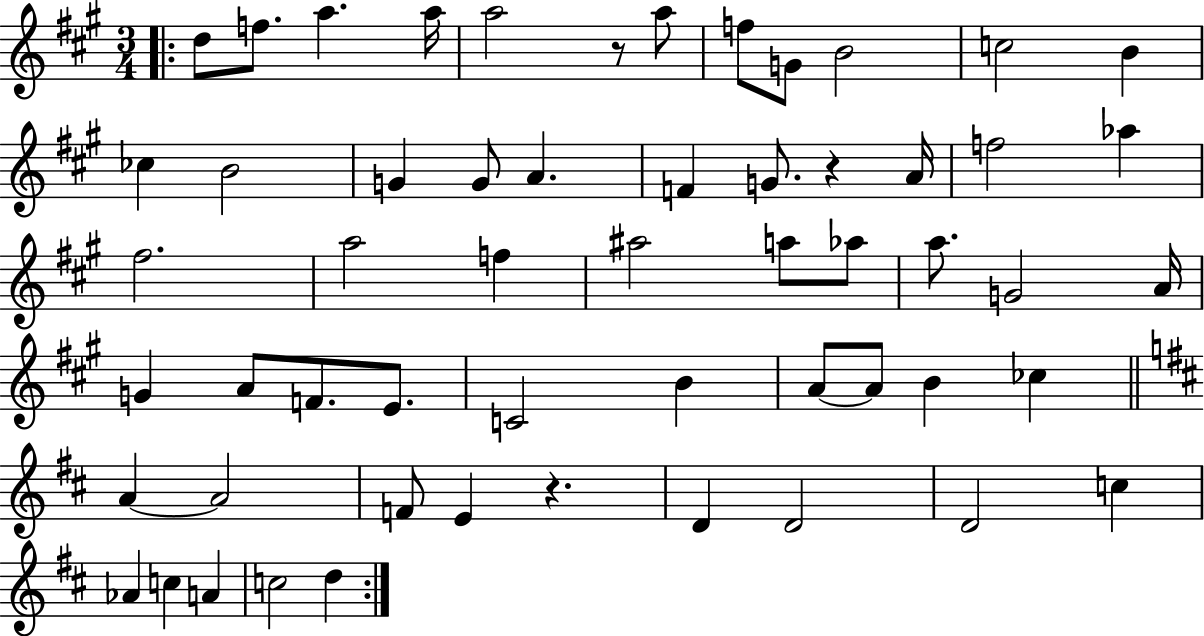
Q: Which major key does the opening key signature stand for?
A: A major